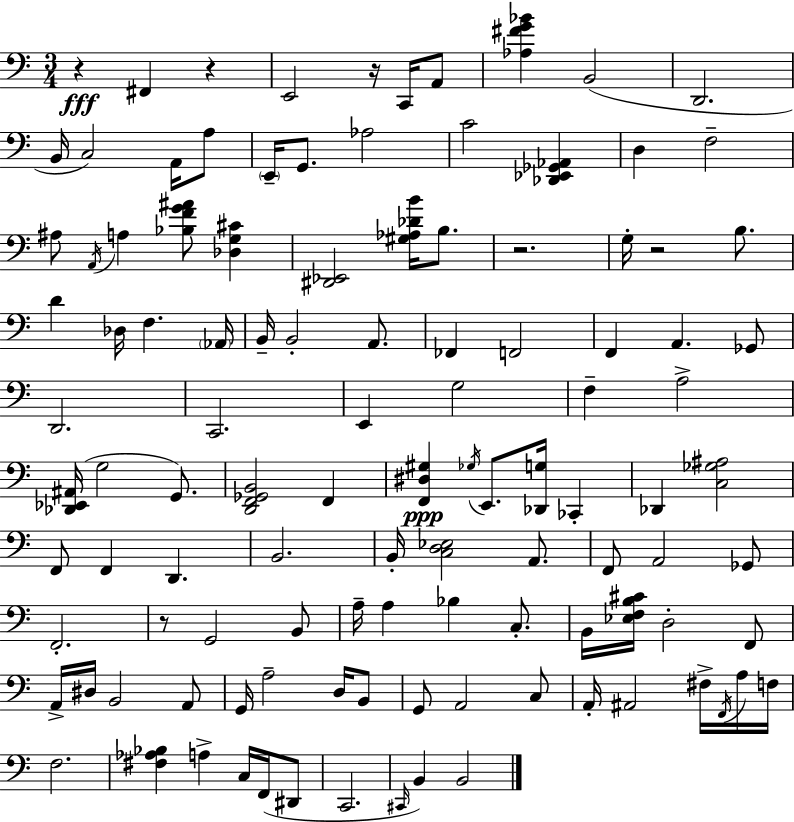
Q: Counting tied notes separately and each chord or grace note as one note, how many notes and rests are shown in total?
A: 112